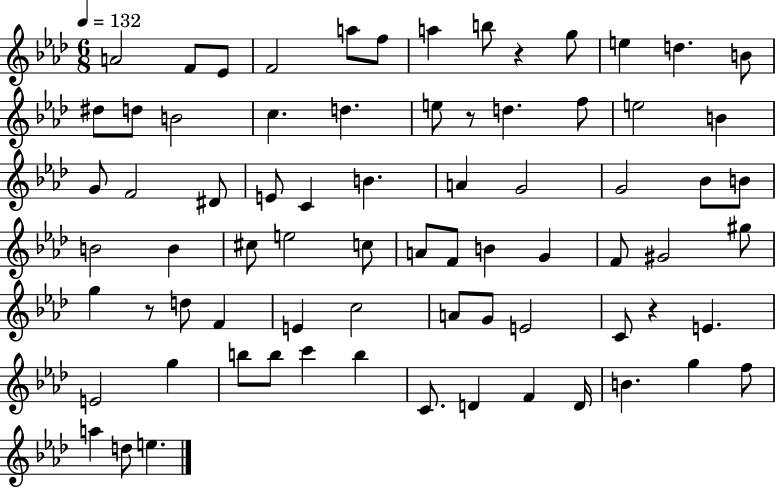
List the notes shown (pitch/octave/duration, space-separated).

A4/h F4/e Eb4/e F4/h A5/e F5/e A5/q B5/e R/q G5/e E5/q D5/q. B4/e D#5/e D5/e B4/h C5/q. D5/q. E5/e R/e D5/q. F5/e E5/h B4/q G4/e F4/h D#4/e E4/e C4/q B4/q. A4/q G4/h G4/h Bb4/e B4/e B4/h B4/q C#5/e E5/h C5/e A4/e F4/e B4/q G4/q F4/e G#4/h G#5/e G5/q R/e D5/e F4/q E4/q C5/h A4/e G4/e E4/h C4/e R/q E4/q. E4/h G5/q B5/e B5/e C6/q B5/q C4/e. D4/q F4/q D4/s B4/q. G5/q F5/e A5/q D5/e E5/q.